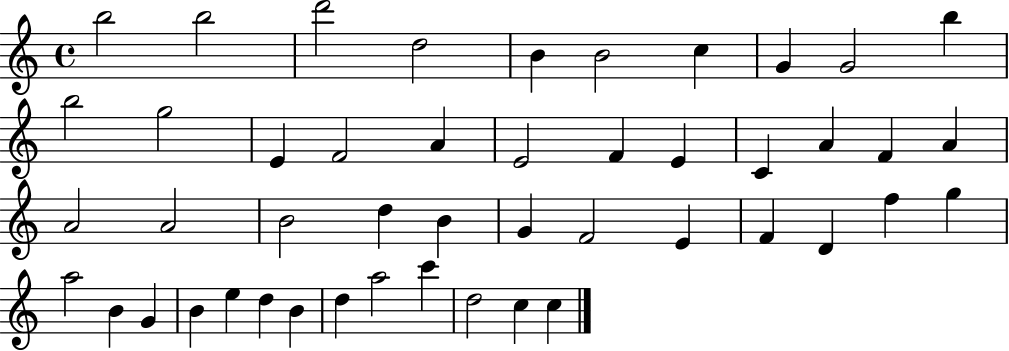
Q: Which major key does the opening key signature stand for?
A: C major